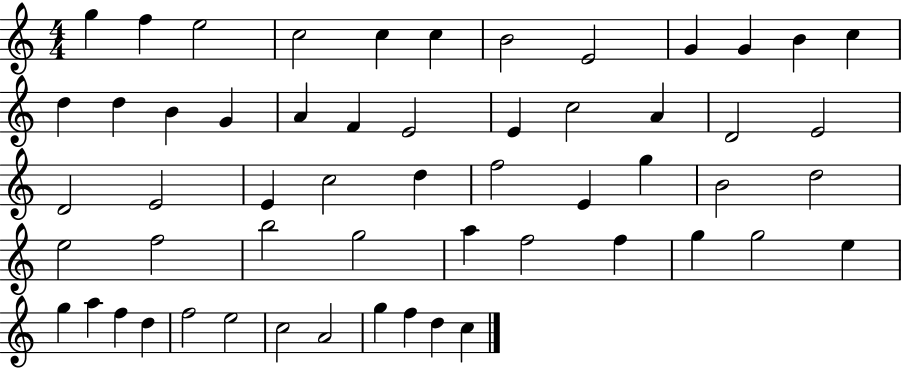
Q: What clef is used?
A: treble